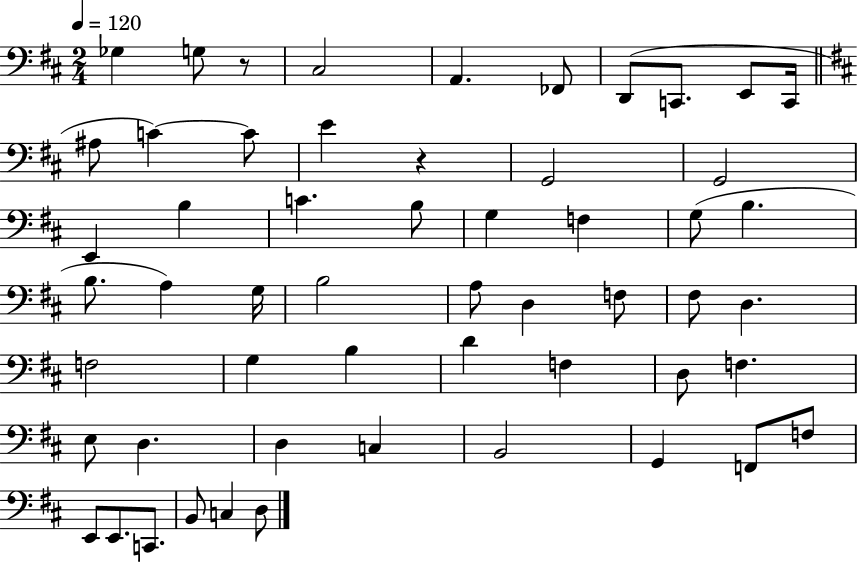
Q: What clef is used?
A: bass